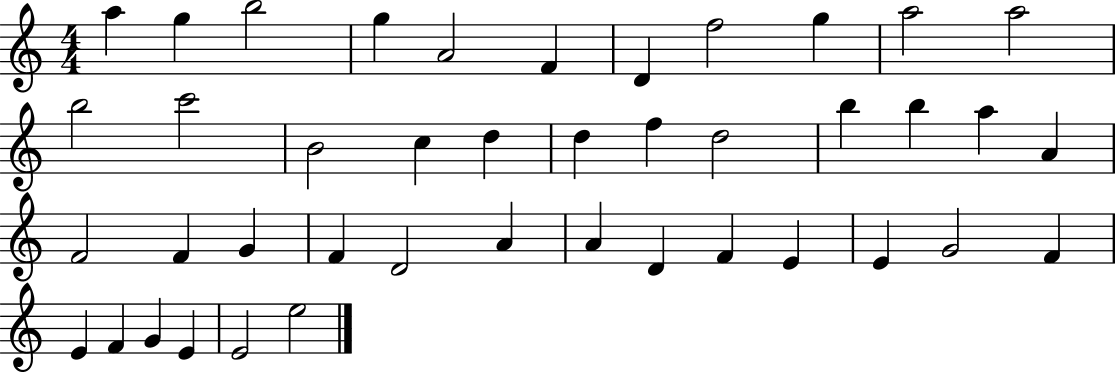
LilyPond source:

{
  \clef treble
  \numericTimeSignature
  \time 4/4
  \key c \major
  a''4 g''4 b''2 | g''4 a'2 f'4 | d'4 f''2 g''4 | a''2 a''2 | \break b''2 c'''2 | b'2 c''4 d''4 | d''4 f''4 d''2 | b''4 b''4 a''4 a'4 | \break f'2 f'4 g'4 | f'4 d'2 a'4 | a'4 d'4 f'4 e'4 | e'4 g'2 f'4 | \break e'4 f'4 g'4 e'4 | e'2 e''2 | \bar "|."
}